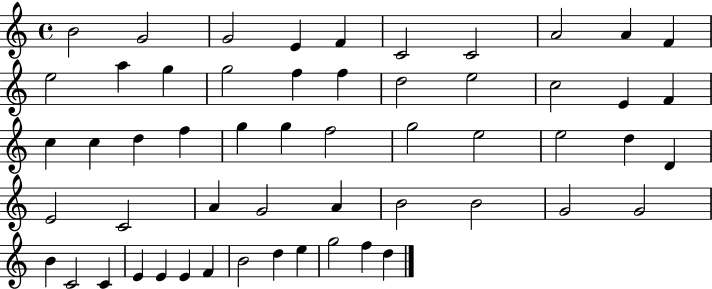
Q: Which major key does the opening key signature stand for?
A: C major